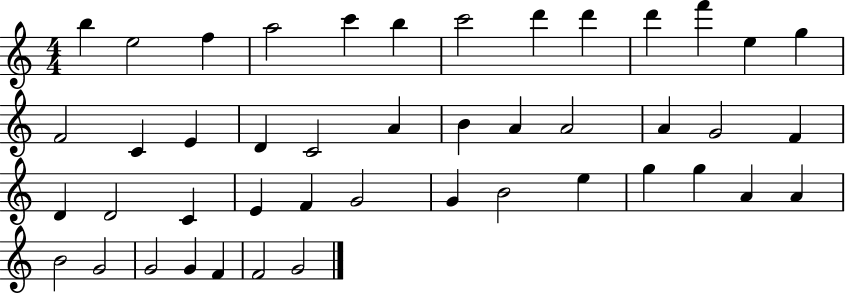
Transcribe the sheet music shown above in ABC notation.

X:1
T:
M:4/4
L:1/8
K:C
b2 e4 f2 | a4 c'2 b2 | c'4 d'2 d'2 | d'2 f'2 e2 g2 |
F4 C2 E2 | D2 C4 A2 | B2 A2 A4 | A2 G4 F2 |
D2 D4 C2 | E2 F2 G4 | G2 B4 e2 | g2 g2 A2 A2 |
B4 G4 | G4 G2 F2 | F4 G4 |]